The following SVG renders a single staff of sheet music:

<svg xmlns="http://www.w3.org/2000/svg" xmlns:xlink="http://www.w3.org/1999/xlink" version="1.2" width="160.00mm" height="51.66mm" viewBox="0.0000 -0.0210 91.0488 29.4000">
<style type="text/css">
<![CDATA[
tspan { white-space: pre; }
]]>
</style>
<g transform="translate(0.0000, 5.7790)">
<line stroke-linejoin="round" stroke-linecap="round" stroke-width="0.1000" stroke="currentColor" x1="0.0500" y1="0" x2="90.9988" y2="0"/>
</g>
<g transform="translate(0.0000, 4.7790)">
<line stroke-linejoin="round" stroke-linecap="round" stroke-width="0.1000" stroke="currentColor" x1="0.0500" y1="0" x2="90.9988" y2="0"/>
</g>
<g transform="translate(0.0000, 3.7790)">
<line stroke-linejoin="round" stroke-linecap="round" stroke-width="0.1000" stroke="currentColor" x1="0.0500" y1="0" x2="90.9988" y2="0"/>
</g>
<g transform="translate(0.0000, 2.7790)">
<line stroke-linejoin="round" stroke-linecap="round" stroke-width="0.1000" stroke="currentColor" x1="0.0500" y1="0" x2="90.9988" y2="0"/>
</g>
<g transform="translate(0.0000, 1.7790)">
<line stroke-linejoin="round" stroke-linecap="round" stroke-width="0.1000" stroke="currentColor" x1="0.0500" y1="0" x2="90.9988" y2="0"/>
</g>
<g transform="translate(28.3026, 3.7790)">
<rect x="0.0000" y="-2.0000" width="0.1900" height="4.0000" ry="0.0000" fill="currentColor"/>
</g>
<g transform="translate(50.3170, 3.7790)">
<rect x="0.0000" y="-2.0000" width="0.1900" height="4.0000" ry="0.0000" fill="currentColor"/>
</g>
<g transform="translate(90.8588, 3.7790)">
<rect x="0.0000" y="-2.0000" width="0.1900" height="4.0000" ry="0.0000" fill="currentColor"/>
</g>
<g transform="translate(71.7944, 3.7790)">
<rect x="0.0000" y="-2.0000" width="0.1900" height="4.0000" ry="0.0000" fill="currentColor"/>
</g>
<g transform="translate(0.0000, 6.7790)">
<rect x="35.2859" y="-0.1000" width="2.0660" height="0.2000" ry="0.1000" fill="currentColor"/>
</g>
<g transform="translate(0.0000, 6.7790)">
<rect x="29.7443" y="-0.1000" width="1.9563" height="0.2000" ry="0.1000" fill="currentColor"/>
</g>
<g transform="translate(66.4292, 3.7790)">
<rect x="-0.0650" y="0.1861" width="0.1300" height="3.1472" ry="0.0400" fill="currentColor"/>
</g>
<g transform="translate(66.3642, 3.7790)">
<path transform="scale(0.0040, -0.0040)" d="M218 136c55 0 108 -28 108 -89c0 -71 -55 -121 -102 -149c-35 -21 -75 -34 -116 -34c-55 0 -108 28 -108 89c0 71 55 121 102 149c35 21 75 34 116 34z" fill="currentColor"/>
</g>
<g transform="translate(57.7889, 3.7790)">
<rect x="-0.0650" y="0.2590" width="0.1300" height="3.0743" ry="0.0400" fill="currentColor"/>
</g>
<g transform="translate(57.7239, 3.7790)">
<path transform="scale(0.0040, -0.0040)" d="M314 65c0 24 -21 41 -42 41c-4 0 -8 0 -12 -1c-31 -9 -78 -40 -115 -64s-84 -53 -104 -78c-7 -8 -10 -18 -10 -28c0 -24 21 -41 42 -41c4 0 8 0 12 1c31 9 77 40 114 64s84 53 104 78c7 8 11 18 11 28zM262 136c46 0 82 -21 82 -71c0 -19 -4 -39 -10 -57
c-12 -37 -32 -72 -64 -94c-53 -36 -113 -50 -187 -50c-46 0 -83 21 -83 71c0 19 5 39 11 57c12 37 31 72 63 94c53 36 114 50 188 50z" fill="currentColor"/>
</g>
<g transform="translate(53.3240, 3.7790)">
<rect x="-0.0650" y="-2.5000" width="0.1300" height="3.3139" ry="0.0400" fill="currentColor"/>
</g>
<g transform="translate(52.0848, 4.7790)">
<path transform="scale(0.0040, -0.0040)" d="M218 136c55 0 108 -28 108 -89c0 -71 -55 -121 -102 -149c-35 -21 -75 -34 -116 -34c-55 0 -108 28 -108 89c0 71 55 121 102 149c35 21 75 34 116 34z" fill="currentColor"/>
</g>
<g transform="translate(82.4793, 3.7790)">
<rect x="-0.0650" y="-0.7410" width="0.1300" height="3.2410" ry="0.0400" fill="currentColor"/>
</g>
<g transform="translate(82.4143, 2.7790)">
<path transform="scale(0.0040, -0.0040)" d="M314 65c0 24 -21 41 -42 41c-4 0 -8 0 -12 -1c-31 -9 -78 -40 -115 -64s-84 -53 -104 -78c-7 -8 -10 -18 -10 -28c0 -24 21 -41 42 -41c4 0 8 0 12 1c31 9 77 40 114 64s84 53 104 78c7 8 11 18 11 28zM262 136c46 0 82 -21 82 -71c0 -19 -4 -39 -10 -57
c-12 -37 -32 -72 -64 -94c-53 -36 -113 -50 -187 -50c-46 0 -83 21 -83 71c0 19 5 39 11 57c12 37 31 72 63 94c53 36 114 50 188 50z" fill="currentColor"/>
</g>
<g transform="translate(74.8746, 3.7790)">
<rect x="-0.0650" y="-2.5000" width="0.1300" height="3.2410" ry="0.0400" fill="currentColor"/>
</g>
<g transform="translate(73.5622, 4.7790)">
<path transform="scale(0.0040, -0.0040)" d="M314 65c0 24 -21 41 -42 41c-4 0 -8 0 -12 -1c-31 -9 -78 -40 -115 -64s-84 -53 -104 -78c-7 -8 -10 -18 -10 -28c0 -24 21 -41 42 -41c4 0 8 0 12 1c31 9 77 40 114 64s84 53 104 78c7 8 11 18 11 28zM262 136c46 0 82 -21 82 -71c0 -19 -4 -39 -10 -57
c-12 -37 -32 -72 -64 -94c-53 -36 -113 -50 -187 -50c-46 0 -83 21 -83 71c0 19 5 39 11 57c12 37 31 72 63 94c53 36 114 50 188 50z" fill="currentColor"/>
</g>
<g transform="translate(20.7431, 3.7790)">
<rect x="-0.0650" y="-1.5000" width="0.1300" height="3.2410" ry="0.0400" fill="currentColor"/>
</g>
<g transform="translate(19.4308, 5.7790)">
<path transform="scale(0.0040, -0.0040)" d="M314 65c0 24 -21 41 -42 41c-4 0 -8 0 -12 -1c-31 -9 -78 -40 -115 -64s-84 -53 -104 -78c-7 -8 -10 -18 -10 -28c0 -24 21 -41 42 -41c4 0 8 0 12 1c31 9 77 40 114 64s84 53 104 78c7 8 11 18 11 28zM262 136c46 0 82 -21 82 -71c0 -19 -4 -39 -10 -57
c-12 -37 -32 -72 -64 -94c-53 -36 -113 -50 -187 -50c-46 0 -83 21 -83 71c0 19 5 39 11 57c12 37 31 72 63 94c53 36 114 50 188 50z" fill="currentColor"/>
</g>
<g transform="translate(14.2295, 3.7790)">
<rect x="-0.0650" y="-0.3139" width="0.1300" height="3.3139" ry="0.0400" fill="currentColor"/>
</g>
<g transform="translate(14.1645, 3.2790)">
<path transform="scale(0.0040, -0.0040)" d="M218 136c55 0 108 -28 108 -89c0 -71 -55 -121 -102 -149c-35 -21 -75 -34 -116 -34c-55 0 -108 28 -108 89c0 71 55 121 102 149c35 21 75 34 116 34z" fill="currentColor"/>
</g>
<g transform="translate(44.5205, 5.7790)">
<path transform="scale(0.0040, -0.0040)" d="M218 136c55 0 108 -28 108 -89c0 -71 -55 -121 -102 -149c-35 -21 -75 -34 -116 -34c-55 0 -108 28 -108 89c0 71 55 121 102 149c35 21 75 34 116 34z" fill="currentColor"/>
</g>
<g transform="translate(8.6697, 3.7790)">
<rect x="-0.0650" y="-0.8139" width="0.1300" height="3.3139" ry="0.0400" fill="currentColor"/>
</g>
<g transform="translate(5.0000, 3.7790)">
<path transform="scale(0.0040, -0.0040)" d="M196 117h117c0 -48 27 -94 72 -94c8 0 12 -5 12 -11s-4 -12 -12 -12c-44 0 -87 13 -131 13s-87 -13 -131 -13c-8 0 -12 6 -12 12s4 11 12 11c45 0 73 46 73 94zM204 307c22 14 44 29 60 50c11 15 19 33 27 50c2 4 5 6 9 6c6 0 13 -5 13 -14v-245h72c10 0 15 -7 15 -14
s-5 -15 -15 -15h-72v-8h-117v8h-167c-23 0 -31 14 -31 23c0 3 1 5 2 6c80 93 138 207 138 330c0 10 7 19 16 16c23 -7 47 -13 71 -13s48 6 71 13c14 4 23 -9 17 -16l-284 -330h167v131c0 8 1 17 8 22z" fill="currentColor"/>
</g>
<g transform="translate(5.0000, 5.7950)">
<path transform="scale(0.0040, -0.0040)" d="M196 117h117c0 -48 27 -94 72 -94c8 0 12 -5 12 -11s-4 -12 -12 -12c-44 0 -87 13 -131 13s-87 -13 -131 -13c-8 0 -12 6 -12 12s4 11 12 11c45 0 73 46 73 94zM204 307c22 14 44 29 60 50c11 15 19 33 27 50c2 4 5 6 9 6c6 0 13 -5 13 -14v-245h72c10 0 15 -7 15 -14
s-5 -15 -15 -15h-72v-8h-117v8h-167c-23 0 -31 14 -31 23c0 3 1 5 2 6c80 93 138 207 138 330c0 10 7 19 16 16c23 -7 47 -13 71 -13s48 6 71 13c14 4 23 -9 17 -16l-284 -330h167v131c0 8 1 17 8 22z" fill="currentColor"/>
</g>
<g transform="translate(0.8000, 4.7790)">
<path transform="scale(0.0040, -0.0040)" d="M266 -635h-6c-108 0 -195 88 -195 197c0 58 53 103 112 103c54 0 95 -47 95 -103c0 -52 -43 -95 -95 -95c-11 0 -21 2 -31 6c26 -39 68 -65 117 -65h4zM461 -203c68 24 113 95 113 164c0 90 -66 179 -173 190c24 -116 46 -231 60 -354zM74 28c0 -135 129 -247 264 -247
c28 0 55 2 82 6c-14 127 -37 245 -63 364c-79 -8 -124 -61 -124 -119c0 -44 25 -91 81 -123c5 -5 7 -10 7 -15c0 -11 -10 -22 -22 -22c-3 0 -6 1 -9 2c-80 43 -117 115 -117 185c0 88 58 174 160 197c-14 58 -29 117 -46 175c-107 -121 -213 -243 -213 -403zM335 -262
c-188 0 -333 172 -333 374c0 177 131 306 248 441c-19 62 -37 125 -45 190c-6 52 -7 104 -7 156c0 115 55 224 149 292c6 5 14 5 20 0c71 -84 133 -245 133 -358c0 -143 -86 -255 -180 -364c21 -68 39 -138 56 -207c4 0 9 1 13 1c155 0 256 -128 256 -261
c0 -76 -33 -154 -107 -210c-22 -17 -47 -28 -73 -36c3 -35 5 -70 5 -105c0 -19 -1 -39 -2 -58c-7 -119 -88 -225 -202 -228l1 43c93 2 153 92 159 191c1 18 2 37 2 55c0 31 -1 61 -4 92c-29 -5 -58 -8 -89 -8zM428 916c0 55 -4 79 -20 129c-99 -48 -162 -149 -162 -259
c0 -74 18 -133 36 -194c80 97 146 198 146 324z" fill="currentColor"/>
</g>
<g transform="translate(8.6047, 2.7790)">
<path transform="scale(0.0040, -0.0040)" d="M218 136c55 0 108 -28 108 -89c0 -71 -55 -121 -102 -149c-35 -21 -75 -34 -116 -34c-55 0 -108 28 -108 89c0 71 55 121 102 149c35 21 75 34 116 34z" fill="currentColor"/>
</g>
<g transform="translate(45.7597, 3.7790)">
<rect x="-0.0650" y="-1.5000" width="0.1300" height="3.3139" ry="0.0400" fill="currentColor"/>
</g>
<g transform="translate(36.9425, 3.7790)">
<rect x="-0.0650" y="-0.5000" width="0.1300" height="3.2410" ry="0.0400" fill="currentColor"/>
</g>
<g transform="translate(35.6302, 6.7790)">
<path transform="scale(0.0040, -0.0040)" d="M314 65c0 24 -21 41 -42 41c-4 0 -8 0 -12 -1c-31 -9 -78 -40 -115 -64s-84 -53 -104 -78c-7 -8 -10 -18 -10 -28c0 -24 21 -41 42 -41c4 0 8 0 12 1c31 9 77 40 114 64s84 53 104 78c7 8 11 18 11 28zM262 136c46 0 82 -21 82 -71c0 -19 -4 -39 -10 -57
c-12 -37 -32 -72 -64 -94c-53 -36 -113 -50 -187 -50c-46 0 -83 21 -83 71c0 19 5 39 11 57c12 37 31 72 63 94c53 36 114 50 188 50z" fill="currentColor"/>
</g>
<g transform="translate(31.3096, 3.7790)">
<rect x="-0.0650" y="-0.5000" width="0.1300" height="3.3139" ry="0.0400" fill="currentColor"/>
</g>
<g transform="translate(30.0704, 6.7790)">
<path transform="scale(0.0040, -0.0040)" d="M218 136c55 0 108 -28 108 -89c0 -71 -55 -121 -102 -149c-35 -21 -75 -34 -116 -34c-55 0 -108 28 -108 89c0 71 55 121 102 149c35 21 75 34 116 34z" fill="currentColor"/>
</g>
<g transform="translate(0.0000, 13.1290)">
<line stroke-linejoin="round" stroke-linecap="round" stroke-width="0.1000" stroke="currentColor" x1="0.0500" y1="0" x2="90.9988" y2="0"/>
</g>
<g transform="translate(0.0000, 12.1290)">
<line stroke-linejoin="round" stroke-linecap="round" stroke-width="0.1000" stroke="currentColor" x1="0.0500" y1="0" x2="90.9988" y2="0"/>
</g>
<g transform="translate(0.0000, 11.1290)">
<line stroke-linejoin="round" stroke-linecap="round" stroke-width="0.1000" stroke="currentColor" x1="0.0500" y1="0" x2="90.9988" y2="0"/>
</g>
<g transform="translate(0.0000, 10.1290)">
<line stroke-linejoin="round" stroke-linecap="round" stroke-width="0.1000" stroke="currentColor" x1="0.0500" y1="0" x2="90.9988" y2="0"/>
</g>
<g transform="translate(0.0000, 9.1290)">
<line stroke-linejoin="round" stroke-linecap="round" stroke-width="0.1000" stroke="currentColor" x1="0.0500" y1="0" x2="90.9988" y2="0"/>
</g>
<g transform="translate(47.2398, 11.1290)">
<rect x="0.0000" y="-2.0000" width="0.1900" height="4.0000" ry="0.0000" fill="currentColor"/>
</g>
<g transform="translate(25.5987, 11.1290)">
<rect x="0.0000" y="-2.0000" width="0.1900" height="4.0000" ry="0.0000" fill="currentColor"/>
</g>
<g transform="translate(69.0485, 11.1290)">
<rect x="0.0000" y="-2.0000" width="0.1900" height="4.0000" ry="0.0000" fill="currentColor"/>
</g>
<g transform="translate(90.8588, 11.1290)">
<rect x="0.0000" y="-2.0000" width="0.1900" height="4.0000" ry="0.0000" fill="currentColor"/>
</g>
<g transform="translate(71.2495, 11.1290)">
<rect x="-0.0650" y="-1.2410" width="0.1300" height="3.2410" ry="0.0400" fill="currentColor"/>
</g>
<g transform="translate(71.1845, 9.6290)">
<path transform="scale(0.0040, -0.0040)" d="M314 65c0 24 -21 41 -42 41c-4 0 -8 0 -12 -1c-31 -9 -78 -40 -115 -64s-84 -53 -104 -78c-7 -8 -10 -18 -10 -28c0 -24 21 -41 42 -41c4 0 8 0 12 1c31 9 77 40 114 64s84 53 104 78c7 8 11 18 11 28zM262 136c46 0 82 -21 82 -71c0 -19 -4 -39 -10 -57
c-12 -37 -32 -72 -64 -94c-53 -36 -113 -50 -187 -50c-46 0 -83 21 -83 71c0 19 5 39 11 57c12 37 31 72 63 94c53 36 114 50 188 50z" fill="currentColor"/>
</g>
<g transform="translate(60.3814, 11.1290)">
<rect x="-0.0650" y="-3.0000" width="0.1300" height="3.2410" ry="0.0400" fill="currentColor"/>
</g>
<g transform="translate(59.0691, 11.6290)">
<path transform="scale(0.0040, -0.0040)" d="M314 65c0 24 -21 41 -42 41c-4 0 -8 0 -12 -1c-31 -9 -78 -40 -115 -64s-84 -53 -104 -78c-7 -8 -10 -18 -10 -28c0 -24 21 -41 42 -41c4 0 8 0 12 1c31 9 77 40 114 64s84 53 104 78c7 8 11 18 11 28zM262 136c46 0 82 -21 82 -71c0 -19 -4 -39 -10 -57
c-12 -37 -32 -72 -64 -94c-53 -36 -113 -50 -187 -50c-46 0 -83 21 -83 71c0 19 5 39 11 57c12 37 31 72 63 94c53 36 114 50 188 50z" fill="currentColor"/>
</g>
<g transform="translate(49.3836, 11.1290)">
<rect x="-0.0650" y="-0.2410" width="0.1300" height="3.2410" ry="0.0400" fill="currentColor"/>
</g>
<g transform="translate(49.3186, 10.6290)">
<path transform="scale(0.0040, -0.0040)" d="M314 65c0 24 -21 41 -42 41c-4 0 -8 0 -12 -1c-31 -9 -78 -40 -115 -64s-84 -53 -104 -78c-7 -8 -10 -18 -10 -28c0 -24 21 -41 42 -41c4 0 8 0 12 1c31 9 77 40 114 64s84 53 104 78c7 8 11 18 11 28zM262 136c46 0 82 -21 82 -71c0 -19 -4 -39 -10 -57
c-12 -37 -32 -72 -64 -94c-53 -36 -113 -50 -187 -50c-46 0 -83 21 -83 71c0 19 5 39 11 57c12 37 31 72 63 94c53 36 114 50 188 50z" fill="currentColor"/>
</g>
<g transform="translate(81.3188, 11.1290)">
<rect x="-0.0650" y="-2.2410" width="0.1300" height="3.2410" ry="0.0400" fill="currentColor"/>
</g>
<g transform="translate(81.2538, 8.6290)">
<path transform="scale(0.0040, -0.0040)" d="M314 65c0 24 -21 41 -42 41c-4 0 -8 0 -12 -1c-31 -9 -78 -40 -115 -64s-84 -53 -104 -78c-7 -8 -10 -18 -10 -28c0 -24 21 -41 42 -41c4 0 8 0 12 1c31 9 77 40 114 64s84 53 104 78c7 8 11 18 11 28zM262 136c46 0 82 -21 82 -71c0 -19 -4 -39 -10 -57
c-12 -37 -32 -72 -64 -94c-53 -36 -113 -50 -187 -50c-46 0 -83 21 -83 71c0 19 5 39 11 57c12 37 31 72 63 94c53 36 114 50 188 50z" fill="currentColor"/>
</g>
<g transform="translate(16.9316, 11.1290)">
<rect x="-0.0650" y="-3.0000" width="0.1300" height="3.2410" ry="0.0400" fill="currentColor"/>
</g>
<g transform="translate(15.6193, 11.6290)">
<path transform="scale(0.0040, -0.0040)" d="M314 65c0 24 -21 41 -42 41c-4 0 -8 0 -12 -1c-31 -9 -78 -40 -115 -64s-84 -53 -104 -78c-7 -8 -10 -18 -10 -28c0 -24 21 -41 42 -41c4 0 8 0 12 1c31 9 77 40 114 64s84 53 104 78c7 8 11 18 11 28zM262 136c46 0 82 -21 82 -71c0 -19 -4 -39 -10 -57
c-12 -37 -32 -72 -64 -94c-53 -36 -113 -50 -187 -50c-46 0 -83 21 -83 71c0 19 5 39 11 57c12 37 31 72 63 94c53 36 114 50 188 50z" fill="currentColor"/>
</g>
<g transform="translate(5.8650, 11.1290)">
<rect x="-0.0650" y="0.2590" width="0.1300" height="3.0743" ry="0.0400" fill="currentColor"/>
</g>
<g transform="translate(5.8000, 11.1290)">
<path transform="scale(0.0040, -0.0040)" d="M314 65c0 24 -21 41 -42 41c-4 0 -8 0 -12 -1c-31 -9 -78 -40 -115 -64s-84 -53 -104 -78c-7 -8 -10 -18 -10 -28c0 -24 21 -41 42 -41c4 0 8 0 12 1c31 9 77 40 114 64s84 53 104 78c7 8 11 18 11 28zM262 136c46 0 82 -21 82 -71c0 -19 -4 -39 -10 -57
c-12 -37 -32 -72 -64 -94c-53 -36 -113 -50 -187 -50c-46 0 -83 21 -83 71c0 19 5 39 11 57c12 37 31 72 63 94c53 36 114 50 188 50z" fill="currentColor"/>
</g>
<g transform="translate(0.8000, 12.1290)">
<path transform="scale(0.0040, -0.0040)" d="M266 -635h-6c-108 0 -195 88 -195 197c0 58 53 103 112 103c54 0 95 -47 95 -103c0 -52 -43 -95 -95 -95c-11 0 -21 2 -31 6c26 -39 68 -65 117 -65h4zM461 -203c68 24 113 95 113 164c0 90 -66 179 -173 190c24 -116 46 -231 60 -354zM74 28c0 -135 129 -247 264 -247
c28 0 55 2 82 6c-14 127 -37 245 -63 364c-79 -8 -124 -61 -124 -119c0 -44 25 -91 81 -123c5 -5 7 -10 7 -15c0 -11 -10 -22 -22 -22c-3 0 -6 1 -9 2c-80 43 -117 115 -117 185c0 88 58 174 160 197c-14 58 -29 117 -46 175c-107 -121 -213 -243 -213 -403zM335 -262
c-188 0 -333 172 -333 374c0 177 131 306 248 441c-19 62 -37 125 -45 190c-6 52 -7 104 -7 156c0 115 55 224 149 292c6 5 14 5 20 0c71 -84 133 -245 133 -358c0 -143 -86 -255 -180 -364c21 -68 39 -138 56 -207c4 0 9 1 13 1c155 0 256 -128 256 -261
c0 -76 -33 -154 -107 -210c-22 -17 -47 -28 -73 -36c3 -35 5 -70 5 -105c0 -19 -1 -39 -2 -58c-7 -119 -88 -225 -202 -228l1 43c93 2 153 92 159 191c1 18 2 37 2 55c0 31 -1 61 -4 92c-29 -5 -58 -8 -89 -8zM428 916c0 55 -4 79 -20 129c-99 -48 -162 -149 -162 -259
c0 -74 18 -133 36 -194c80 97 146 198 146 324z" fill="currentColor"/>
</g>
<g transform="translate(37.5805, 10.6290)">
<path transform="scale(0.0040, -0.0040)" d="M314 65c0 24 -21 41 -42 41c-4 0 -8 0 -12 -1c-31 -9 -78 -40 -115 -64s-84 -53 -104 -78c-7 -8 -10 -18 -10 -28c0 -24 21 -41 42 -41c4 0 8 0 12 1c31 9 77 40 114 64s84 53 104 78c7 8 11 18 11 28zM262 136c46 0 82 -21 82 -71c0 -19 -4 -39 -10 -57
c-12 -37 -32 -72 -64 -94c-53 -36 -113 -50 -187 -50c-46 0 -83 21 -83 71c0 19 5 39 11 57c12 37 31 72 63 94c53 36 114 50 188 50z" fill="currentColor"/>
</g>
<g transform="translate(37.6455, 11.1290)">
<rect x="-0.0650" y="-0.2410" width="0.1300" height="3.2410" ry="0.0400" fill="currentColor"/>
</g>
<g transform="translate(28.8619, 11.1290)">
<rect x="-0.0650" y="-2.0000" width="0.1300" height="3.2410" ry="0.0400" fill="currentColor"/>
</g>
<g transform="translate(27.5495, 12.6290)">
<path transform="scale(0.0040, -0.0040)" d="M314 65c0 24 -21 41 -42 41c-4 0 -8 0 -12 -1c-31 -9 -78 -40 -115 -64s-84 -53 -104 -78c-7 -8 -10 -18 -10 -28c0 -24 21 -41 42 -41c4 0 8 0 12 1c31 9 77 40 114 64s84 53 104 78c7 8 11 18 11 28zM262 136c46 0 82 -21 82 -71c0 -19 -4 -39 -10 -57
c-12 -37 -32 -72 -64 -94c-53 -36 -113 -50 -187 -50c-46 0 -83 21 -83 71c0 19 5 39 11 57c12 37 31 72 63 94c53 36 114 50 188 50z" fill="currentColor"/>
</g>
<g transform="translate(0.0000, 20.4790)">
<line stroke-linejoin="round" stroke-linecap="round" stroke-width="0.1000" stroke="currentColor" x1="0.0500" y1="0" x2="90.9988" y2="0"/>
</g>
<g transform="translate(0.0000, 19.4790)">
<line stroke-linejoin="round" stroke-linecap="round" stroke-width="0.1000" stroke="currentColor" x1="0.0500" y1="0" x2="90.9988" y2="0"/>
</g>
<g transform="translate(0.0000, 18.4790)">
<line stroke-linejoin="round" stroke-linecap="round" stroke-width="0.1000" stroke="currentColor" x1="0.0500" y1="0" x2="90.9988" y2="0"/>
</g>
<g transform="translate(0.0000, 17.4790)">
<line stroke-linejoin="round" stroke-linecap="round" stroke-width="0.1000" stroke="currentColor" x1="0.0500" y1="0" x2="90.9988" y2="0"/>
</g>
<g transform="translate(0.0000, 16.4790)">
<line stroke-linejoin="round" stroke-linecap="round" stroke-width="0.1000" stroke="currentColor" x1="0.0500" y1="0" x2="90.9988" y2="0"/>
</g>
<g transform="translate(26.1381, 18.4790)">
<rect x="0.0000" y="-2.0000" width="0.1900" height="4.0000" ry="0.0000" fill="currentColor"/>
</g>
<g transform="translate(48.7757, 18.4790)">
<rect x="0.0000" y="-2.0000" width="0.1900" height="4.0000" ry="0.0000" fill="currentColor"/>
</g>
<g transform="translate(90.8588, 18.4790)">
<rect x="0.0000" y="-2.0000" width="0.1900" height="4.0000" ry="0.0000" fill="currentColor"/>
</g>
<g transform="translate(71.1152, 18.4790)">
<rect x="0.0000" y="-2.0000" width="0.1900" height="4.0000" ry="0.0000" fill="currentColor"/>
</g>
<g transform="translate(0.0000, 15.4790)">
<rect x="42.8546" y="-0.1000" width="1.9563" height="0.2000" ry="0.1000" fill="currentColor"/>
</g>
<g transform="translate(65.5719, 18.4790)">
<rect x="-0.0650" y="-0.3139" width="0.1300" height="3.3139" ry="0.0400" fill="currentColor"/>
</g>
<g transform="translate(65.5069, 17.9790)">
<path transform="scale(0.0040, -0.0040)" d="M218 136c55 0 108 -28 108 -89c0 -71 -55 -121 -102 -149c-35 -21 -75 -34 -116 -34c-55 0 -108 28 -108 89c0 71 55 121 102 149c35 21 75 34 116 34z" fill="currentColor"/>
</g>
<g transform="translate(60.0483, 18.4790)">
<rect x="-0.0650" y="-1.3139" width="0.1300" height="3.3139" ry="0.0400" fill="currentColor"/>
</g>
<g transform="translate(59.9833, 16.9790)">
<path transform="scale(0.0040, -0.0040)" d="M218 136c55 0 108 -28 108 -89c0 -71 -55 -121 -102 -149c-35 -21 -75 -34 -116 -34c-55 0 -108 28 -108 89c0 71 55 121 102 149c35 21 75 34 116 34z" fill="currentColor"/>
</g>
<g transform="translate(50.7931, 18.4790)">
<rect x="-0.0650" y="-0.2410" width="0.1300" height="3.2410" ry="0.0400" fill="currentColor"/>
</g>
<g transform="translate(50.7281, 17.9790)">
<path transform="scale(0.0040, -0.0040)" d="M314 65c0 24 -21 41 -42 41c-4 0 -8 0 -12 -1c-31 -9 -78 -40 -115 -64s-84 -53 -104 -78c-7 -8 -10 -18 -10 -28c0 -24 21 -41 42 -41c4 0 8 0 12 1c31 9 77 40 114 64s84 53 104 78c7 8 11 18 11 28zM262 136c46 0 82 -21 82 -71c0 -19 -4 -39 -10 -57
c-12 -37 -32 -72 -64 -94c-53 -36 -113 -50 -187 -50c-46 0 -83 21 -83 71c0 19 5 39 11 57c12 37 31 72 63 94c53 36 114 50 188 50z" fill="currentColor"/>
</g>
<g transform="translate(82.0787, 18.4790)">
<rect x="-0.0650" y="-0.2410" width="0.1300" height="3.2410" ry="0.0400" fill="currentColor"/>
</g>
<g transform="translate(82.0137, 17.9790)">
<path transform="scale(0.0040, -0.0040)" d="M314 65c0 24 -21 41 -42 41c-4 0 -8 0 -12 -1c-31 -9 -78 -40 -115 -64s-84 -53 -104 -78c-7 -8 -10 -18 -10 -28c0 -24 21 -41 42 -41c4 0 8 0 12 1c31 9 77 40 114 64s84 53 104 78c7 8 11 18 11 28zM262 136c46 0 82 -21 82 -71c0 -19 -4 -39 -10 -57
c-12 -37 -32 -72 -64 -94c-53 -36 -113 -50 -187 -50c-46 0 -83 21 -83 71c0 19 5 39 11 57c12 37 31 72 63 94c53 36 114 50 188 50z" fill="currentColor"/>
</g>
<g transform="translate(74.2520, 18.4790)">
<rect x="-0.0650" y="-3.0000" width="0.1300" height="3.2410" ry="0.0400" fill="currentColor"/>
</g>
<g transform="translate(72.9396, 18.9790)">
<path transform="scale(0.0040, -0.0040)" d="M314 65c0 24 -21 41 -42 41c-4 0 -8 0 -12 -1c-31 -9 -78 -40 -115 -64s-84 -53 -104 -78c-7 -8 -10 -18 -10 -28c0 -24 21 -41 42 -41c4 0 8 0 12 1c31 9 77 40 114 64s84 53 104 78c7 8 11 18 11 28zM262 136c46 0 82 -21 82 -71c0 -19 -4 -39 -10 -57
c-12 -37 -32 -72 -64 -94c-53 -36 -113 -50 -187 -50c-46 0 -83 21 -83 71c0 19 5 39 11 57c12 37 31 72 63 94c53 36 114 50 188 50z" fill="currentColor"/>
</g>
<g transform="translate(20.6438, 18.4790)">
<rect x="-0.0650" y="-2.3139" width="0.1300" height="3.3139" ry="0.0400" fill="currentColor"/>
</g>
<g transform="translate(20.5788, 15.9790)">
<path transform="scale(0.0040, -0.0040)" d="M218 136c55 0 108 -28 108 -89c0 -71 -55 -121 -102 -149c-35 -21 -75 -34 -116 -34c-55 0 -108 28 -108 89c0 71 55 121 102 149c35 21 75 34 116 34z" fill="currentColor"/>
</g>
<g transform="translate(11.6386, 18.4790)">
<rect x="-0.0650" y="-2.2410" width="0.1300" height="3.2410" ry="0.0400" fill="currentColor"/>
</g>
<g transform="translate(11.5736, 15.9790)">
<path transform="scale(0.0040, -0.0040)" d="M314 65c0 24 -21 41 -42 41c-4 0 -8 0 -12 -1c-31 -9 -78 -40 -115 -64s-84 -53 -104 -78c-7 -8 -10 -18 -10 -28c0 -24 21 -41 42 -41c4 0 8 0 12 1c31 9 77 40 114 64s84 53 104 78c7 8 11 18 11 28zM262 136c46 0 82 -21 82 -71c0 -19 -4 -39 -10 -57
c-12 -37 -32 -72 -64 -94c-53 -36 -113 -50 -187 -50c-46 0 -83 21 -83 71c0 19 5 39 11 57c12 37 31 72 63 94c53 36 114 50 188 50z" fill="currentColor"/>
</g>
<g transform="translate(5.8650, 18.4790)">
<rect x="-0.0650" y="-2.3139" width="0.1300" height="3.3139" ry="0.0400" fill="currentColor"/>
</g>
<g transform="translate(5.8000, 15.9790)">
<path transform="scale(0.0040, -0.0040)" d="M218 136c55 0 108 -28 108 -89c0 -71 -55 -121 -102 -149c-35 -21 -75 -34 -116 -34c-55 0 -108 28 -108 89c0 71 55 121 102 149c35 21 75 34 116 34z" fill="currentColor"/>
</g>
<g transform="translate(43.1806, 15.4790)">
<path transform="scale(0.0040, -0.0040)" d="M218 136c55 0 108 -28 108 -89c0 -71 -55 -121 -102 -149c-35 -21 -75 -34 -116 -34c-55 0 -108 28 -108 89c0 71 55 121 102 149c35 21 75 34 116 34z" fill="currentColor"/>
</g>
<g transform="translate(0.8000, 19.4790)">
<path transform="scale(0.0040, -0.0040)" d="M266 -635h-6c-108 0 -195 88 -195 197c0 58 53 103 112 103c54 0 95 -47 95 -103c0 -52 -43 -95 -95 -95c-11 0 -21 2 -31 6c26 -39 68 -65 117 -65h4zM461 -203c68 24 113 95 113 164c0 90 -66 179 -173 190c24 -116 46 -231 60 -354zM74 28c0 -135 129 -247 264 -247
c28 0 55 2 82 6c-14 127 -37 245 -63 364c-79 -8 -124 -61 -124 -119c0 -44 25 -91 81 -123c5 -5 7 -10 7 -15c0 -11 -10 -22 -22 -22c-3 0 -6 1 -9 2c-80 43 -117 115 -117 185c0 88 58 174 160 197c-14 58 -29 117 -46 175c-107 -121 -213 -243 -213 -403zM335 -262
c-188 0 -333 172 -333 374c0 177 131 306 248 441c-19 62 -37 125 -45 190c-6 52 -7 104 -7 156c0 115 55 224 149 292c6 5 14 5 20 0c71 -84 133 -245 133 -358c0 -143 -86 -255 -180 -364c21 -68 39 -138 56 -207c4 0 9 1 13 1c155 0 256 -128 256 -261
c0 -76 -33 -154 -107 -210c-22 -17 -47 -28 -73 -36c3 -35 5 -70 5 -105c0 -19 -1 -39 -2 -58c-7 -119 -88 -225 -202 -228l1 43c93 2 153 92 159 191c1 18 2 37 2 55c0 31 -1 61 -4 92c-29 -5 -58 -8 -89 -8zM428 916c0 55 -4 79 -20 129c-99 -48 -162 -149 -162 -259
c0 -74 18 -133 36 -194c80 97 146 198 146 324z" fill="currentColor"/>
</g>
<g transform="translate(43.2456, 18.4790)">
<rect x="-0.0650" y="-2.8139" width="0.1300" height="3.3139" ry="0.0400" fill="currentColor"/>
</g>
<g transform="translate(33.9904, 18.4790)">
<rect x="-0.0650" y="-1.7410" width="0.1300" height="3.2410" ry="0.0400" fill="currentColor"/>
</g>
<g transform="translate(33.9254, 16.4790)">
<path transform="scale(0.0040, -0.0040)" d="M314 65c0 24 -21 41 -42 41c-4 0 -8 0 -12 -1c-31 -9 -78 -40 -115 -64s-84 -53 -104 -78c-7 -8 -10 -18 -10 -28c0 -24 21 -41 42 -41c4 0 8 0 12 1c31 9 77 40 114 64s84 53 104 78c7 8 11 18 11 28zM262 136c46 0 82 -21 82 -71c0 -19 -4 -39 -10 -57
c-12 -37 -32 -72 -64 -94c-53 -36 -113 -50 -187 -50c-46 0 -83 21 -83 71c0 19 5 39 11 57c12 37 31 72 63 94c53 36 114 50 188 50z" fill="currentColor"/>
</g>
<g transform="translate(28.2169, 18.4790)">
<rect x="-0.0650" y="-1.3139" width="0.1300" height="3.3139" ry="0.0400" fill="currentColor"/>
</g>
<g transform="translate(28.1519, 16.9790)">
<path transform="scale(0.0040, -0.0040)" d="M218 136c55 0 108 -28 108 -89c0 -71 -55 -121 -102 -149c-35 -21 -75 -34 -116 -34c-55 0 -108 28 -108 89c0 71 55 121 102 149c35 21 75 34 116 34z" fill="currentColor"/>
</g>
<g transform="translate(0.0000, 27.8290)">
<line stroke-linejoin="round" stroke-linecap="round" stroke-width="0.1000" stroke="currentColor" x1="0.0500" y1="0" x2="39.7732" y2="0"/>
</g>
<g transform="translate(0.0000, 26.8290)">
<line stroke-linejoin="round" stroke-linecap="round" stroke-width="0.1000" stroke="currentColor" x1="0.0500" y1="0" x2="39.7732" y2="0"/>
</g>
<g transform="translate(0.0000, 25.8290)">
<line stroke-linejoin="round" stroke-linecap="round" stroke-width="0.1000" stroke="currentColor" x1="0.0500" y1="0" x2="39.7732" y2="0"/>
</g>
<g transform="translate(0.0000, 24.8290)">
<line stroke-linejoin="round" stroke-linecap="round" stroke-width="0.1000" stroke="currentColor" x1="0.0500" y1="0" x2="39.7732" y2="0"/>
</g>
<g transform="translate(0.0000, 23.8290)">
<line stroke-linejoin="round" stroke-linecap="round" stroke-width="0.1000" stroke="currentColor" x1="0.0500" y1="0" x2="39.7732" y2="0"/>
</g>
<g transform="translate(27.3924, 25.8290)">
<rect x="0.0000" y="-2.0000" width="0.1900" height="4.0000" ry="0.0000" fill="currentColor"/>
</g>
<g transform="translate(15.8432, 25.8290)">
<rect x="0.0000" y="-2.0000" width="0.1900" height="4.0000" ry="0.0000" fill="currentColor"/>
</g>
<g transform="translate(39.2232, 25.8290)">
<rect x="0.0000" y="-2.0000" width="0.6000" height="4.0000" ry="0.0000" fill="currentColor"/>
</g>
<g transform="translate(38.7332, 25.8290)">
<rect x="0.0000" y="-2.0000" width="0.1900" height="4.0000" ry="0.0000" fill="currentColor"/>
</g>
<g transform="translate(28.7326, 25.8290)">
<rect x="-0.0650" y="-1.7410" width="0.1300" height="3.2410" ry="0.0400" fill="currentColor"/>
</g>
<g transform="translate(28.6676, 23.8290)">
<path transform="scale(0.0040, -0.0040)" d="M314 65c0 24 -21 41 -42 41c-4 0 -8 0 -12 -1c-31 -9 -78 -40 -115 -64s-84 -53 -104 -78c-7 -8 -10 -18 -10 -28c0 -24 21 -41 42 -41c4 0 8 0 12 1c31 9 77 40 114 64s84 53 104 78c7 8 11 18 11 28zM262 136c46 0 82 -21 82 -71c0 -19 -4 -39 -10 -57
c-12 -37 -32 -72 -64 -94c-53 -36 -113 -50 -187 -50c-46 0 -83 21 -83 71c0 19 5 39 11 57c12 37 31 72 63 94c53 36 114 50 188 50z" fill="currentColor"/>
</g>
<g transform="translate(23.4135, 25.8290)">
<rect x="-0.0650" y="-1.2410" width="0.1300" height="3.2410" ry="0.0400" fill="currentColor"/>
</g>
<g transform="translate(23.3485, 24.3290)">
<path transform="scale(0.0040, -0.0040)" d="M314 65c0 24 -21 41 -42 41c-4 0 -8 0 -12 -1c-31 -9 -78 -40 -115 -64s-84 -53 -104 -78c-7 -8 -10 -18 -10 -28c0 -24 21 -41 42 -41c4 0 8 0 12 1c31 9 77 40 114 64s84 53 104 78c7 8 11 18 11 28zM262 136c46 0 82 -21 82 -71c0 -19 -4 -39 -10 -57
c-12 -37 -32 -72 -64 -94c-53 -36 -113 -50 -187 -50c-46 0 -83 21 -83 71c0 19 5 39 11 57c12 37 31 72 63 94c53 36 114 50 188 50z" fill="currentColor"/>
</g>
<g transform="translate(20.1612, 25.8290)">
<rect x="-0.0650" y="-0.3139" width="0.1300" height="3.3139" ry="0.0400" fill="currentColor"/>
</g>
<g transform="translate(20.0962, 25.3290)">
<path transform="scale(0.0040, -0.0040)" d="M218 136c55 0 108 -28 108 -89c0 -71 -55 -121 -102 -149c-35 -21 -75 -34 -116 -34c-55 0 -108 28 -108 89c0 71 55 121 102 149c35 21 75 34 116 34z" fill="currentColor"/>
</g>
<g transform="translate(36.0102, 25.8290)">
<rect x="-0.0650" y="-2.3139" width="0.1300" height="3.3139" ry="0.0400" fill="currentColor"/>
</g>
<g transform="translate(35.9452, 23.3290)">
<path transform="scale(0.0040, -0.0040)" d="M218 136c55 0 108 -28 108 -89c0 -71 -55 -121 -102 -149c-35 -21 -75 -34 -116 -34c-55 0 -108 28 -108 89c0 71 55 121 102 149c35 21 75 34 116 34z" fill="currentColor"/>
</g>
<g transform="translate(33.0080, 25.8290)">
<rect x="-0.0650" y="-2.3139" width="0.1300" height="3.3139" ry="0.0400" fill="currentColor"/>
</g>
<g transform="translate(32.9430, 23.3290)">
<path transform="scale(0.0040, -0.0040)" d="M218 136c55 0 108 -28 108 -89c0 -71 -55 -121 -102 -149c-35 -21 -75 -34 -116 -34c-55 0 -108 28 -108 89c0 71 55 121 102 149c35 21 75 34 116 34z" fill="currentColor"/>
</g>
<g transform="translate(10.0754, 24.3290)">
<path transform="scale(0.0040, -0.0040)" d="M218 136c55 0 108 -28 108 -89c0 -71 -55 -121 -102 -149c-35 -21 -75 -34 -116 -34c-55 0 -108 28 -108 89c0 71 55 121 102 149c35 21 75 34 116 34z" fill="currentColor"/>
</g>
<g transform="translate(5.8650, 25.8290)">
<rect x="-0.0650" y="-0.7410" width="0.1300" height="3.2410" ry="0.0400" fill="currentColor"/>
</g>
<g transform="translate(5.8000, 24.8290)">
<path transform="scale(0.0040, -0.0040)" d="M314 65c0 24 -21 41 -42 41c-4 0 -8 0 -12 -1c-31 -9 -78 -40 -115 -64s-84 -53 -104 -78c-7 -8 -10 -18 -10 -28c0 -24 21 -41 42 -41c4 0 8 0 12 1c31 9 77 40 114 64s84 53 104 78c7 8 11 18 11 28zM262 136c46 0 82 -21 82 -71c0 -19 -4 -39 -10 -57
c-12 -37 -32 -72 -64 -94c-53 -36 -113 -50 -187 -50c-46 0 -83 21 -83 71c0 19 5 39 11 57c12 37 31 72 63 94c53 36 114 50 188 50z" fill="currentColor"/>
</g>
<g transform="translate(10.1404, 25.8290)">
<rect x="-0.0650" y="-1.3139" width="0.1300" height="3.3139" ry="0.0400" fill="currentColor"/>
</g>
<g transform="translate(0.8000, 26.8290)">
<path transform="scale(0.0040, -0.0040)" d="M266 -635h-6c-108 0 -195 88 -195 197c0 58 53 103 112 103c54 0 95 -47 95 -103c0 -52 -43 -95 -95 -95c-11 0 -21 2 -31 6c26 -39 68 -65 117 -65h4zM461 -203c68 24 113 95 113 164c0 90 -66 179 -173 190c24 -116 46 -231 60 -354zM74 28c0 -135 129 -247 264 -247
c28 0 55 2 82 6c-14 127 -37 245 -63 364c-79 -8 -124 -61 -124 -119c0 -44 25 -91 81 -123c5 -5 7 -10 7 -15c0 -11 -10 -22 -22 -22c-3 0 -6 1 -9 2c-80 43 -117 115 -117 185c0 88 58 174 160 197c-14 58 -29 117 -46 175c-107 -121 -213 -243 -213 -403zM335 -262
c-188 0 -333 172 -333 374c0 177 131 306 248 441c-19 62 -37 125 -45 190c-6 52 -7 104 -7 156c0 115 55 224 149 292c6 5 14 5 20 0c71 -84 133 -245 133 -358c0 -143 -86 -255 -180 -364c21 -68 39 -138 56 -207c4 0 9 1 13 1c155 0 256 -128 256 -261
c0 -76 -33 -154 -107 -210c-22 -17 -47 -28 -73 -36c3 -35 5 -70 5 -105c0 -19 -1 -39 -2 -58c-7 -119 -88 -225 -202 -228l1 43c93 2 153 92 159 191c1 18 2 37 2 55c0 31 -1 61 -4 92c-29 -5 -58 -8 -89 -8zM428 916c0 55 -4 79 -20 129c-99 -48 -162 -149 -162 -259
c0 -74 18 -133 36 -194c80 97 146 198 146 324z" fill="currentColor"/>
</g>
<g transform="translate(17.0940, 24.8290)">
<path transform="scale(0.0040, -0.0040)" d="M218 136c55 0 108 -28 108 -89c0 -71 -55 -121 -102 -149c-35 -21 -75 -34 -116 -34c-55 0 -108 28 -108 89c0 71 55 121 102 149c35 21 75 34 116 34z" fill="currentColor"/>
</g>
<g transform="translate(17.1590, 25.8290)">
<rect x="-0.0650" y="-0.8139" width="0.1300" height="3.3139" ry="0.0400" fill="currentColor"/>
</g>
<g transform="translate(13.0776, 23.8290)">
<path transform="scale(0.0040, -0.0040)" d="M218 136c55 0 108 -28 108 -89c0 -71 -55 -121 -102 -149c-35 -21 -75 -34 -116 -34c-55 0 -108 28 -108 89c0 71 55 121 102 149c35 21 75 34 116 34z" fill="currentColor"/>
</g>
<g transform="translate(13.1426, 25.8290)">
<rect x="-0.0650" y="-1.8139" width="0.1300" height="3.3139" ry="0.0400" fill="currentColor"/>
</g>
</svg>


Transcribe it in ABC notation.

X:1
T:
M:4/4
L:1/8
K:C
d2 c2 E4 | C2 C4 E2 | G2 B4 B2 | G4 d4 |
B4 A4 | F4 c4 | c4 A4 | e4 g4 |
g2 g4 g2 | e2 f4 a2 | c4 e2 c2 | A4 c4 |
d4 e2 f2 | d2 c2 e4 | f4 g2 g2 |]